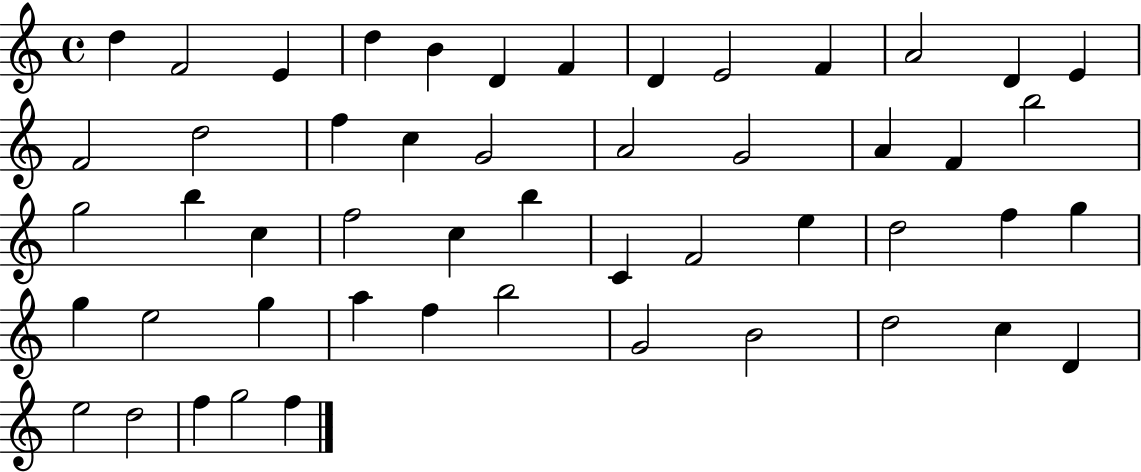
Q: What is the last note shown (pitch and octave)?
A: F5